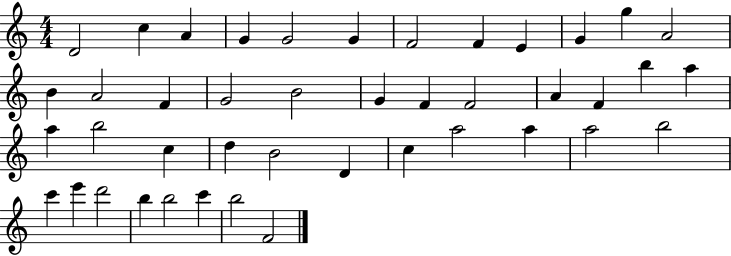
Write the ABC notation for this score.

X:1
T:
M:4/4
L:1/8
K:C
D4 c2 A2 | G2 G4 G2 | F4 F2 E2 | G2 g2 A4 |
B2 A4 F2 | G4 B4 | G2 F2 F4 | A2 F2 b2 a2 |
a2 b4 c2 | d2 B4 D2 | c2 a4 a2 | a4 b4 |
c'2 e'2 d'4 | b2 b4 c'2 | b4 F4 |]